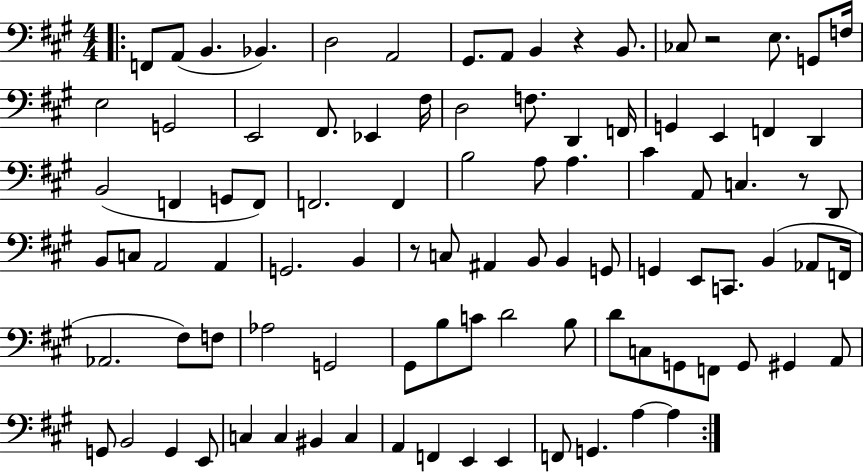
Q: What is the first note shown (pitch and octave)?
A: F2